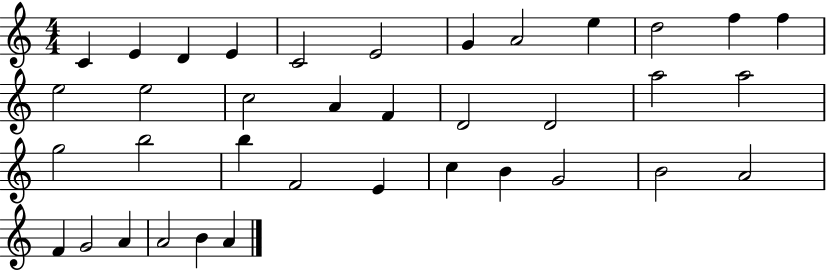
{
  \clef treble
  \numericTimeSignature
  \time 4/4
  \key c \major
  c'4 e'4 d'4 e'4 | c'2 e'2 | g'4 a'2 e''4 | d''2 f''4 f''4 | \break e''2 e''2 | c''2 a'4 f'4 | d'2 d'2 | a''2 a''2 | \break g''2 b''2 | b''4 f'2 e'4 | c''4 b'4 g'2 | b'2 a'2 | \break f'4 g'2 a'4 | a'2 b'4 a'4 | \bar "|."
}